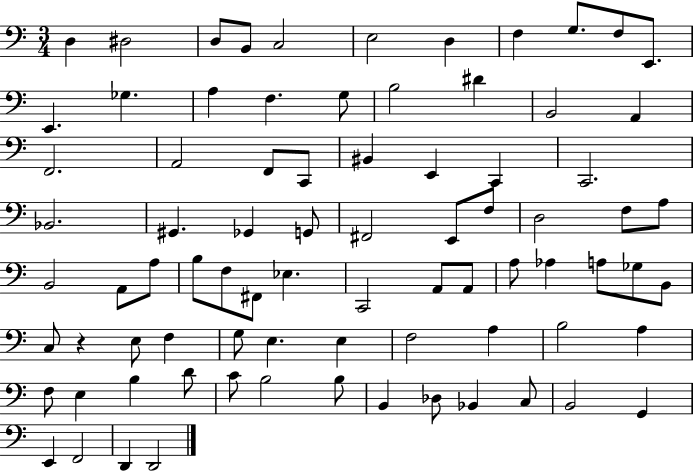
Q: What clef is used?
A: bass